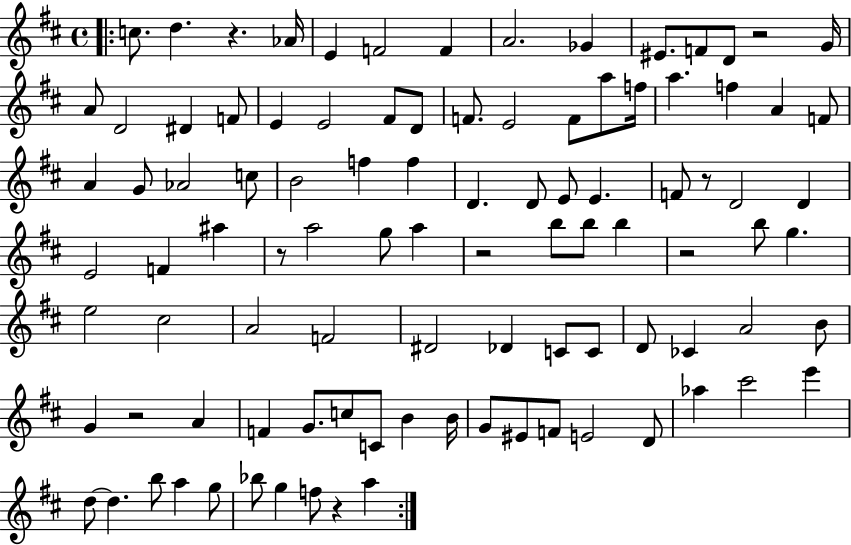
X:1
T:
M:C
L:1/8
K:D
|: =c3/2 d3 z3 _A/2 | E2 =F4 =F2 | A6 _G2 | ^E3/2 =F D z4 G/2 |
A D4 ^D2 =F | E2 E4 F D | =F3/2 E4 =F a =f/2 | a3 =f2 A2 =F |
A2 G _A4 =c | B4 =f2 =f2 | D3 D E E3 | =F z D4 D2 |
E4 =F2 ^a2 | z a4 g a2 | z4 b b b2 | z4 b g3 |
e4 c4 | A4 =F4 | ^D4 _D2 =C =C | D _C2 A4 B |
G2 z4 A2 | =F2 G3/2 =c =C B2 B/2 | G ^E =F =E4 D | _a2 c'4 e'2 |
d- d3 b a2 g | _b g2 =f z2 a2 :|